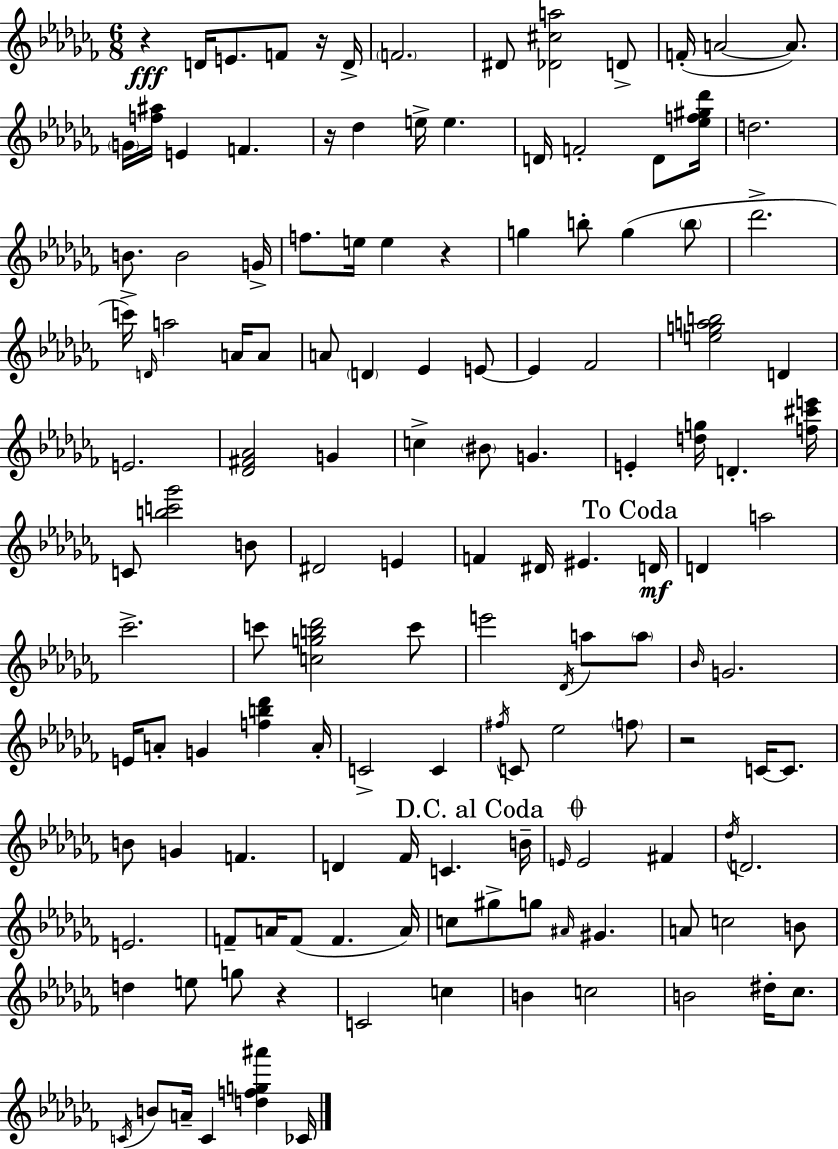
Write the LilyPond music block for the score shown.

{
  \clef treble
  \numericTimeSignature
  \time 6/8
  \key aes \minor
  r4\fff d'16 e'8. f'8 r16 d'16-> | \parenthesize f'2. | dis'8 <des' cis'' a''>2 d'8-> | f'16-.( a'2~ a'8.) | \break \parenthesize g'16 <f'' ais''>16 e'4 f'4. | r16 des''4 e''16-> e''4. | d'16 f'2-. d'8 <ees'' f'' gis'' des'''>16 | d''2. | \break b'8. b'2 g'16-> | f''8. e''16 e''4 r4 | g''4 b''8-. g''4( \parenthesize b''8 | des'''2.-> | \break c'''16->) \grace { d'16 } a''2 a'16 a'8 | a'8 \parenthesize d'4 ees'4 e'8~ | e'4 fes'2 | <e'' g'' a'' b''>2 d'4 | \break e'2. | <des' fis' aes'>2 g'4 | c''4-> \parenthesize bis'8 g'4. | e'4-. <d'' g''>16 d'4.-. <f'' cis''' e'''>16 | \break c'8 <b'' c''' ges'''>2 b'8 | dis'2 e'4 | f'4 dis'16 eis'4. d'16\mf | \once \override Score.RehearsalMark.break-visibility = #begin-of-line-invisible \once \override Score.RehearsalMark.self-alignment-X = #RIGHT \mark "To Coda" d'4 a''2 | \break ces'''2.-> | c'''8 <c'' g'' b'' des'''>2 c'''8 | e'''2 \acciaccatura { des'16 } a''8 \parenthesize a''8 | \grace { bes'16 } g'2. | \break e'16 a'8-. g'4 <f'' b'' des'''>4 a'16-. | c'2-> c'4 | \acciaccatura { fis''16 } c'8 ees''2 \parenthesize f''8 | r2 c'16~ c'8. | \break b'8 g'4 f'4. | d'4 fes'16 c'4. b'16-- | \once \override Score.RehearsalMark.break-visibility = #begin-of-line-invisible \once \override Score.RehearsalMark.self-alignment-X = #RIGHT \mark "D.C. al Coda" \grace { e'16 } <>^\markup { \musicglyph "scripts.coda" } e'2 fis'4 | \acciaccatura { des''16 } d'2. | \break e'2. | f'8-- a'16 f'8( f'4. a'16) | c''8 gis''8-> g''8 \grace { ais'16 } gis'4. | a'8 c''2 b'8 | \break d''4 e''8 g''8 r4 | c'2 c''4 | b'4 c''2 | b'2 dis''16-. ces''8. | \break \acciaccatura { c'16 } b'8 a'16-- c'4 <d'' f'' g'' ais'''>4 ces'16 | \bar "|."
}